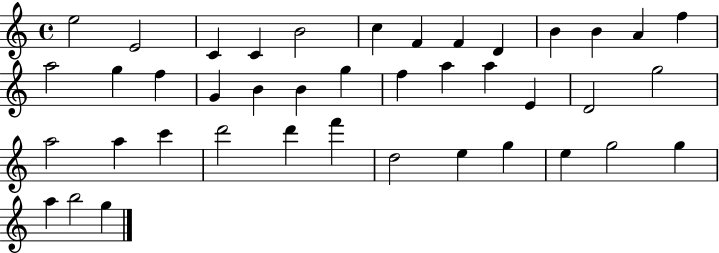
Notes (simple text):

E5/h E4/h C4/q C4/q B4/h C5/q F4/q F4/q D4/q B4/q B4/q A4/q F5/q A5/h G5/q F5/q G4/q B4/q B4/q G5/q F5/q A5/q A5/q E4/q D4/h G5/h A5/h A5/q C6/q D6/h D6/q F6/q D5/h E5/q G5/q E5/q G5/h G5/q A5/q B5/h G5/q